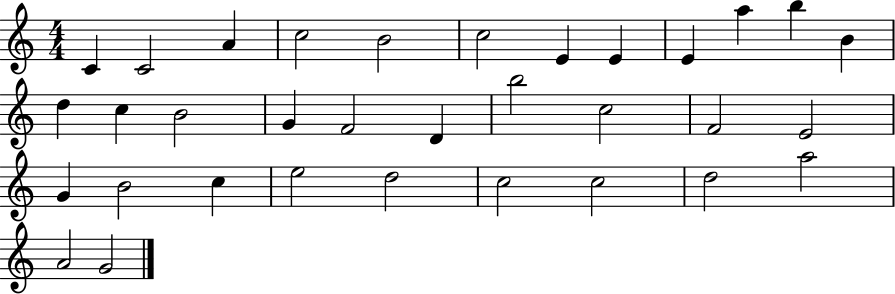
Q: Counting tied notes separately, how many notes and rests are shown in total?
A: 33